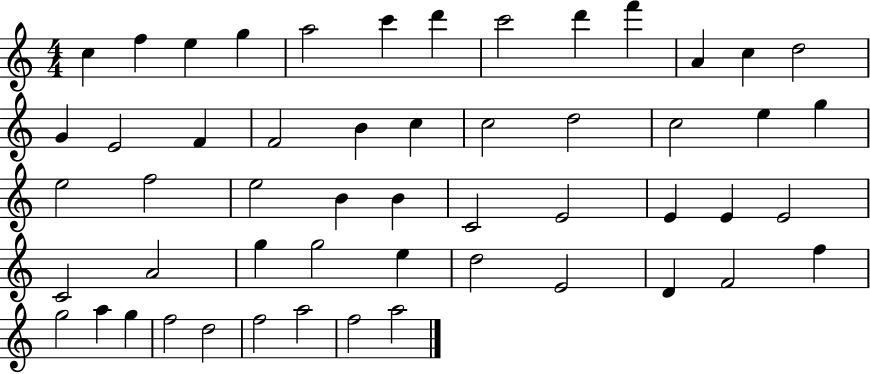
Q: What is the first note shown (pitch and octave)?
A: C5